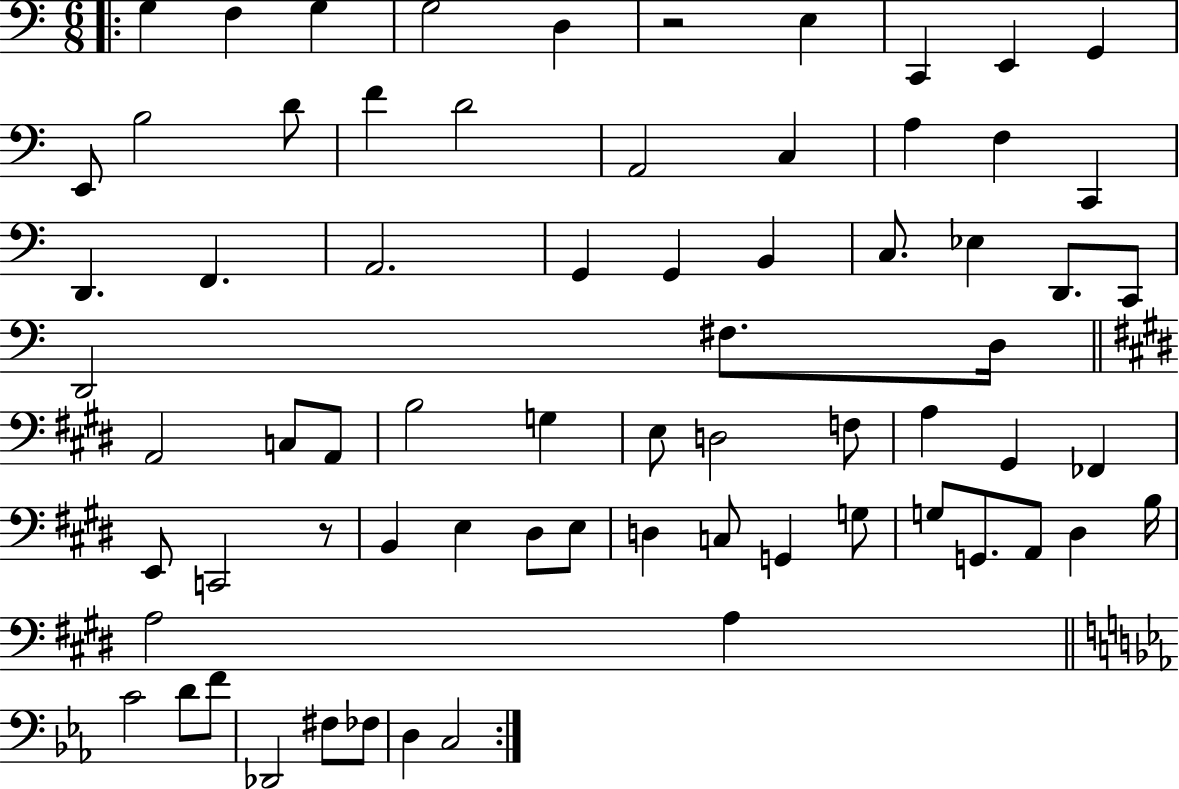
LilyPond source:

{
  \clef bass
  \numericTimeSignature
  \time 6/8
  \key c \major
  \repeat volta 2 { \bar ".|:" g4 f4 g4 | g2 d4 | r2 e4 | c,4 e,4 g,4 | \break e,8 b2 d'8 | f'4 d'2 | a,2 c4 | a4 f4 c,4 | \break d,4. f,4. | a,2. | g,4 g,4 b,4 | c8. ees4 d,8. c,8 | \break d,2 fis8. d16 | \bar "||" \break \key e \major a,2 c8 a,8 | b2 g4 | e8 d2 f8 | a4 gis,4 fes,4 | \break e,8 c,2 r8 | b,4 e4 dis8 e8 | d4 c8 g,4 g8 | g8 g,8. a,8 dis4 b16 | \break a2 a4 | \bar "||" \break \key ees \major c'2 d'8 f'8 | des,2 fis8 fes8 | d4 c2 | }
}